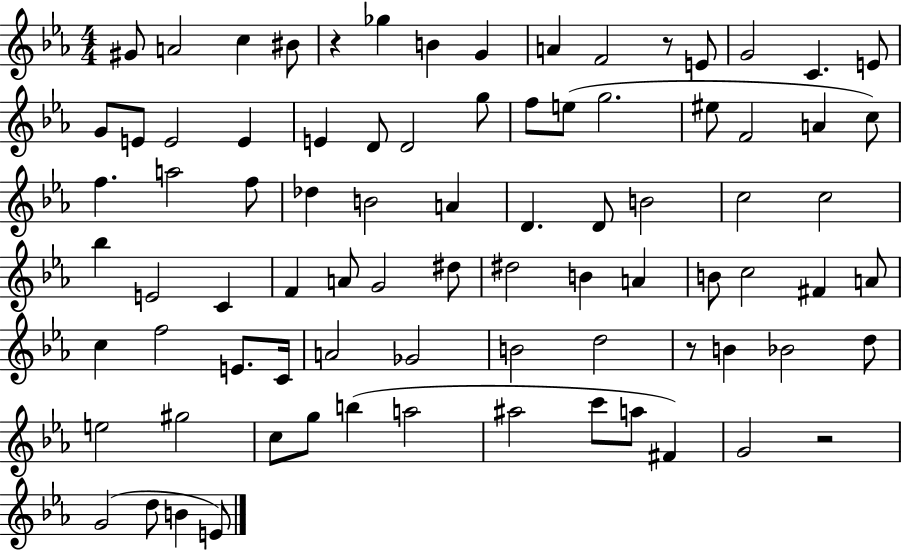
X:1
T:
M:4/4
L:1/8
K:Eb
^G =A4 c2 ^B | z2 _g2 =B2 =G2 | =A2 F4 z =E | G4 C3 =E |
G =E =E4 =E2 | =E2 D D4 g | f (=e g6 | ^e F4 =A2 c) |
f3 =a4 f | _d2 =B4 =A2 | D3 D =B4 | c4 c4 |
b2 =E4 C2 | F2 =A G4 ^d | ^d4 =B2 =A2 | =B c4 ^F2 =A |
c2 f4 =E3/2 C/2 | =A4 _G4 | =B4 d4 | z =B2 _B4 d |
=e4 ^g4 | c g (=b2 =a4 | ^a4 c' =a ^F2) | G4 z4 |
(G4 d =B2 =E) |]